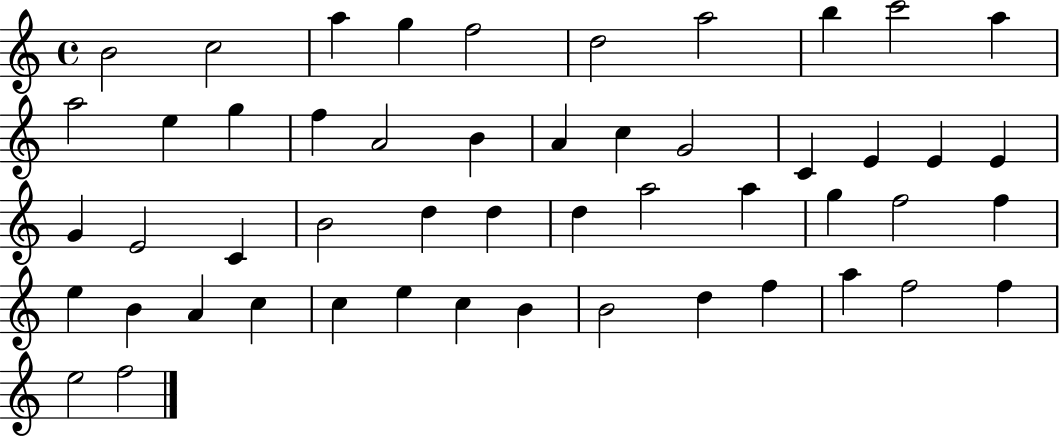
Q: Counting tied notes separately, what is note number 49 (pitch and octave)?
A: F5